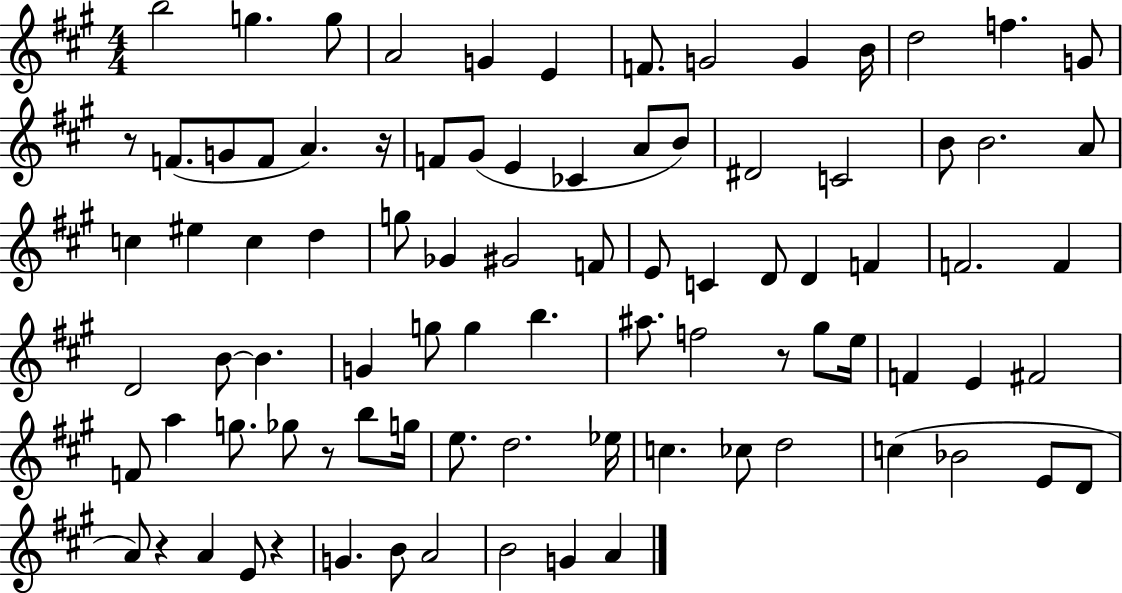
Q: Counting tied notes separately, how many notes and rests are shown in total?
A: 88